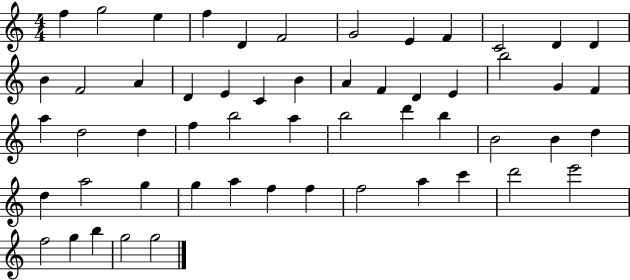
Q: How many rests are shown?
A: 0